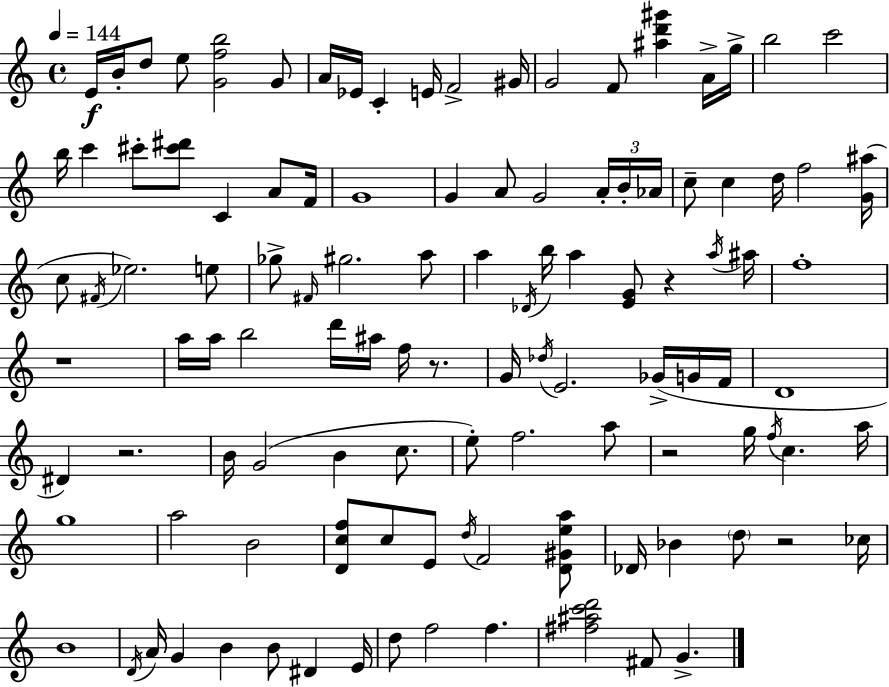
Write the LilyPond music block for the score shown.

{
  \clef treble
  \time 4/4
  \defaultTimeSignature
  \key c \major
  \tempo 4 = 144
  e'16\f b'16-. d''8 e''8 <g' f'' b''>2 g'8 | a'16 ees'16 c'4-. e'16 f'2-> gis'16 | g'2 f'8 <ais'' d''' gis'''>4 a'16-> g''16-> | b''2 c'''2 | \break b''16 c'''4 cis'''8-. <cis''' dis'''>8 c'4 a'8 f'16 | g'1 | g'4 a'8 g'2 \tuplet 3/2 { a'16-. b'16-. aes'16 } | c''8-- c''4 d''16 f''2 <g' ais''>16( | \break c''8 \acciaccatura { fis'16 }) ees''2. e''8 | ges''8-> \grace { fis'16 } gis''2. a''8 | a''4 \acciaccatura { des'16 } b''16 a''4 <e' g'>8 r4 \acciaccatura { a''16 } ais''16 | f''1-. | \break r1 | a''16 a''16 b''2 d'''16 ais''16 f''16 r8. | g'16 \acciaccatura { des''16 } e'2. ges'16->( g'16 f'16 | d'1 | \break dis'4) r2. | b'16 g'2( b'4 c''8. | e''8-.) f''2. a''8 | r2 g''16 \acciaccatura { f''16 } c''4. a''16 | \break g''1 | a''2 b'2 | <d' c'' f''>8 c''8 e'8 \acciaccatura { d''16 } f'2 <d' gis' e'' a''>8 | des'16 bes'4 \parenthesize d''8 r2 ces''16 | \break b'1 | \acciaccatura { d'16 } a'16 g'4 b'4 b'8 dis'4 e'16 | d''8 f''2 f''4. | <fis'' ais'' c''' d'''>2 fis'8 g'4.-> | \break \bar "|."
}